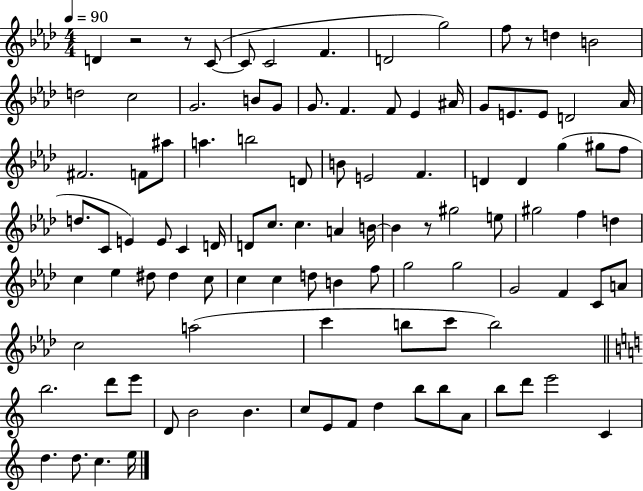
{
  \clef treble
  \numericTimeSignature
  \time 4/4
  \key aes \major
  \tempo 4 = 90
  d'4 r2 r8 c'8~( | c'8 c'2 f'4. | d'2 g''2) | f''8 r8 d''4 b'2 | \break d''2 c''2 | g'2. b'8 g'8 | g'8. f'4. f'8 ees'4 ais'16 | g'8 e'8. e'8 d'2 aes'16 | \break fis'2. f'8 ais''8 | a''4. b''2 d'8 | b'8 e'2 f'4. | d'4 d'4 g''4( gis''8 f''8 | \break d''8. c'8 e'4) e'8 c'4 d'16 | d'8 c''8. c''4. a'4 b'16~ | b'4 r8 gis''2 e''8 | gis''2 f''4 d''4 | \break c''4 ees''4 dis''8 dis''4 c''8 | c''4 c''4 d''8 b'4 f''8 | g''2 g''2 | g'2 f'4 c'8 a'8 | \break c''2 a''2( | c'''4 b''8 c'''8 b''2) | \bar "||" \break \key c \major b''2. d'''8 e'''8 | d'8 b'2 b'4. | c''8 e'8 f'8 d''4 b''8 b''8 a'8 | b''8 d'''8 e'''2 c'4 | \break d''4. d''8. c''4. e''16 | \bar "|."
}